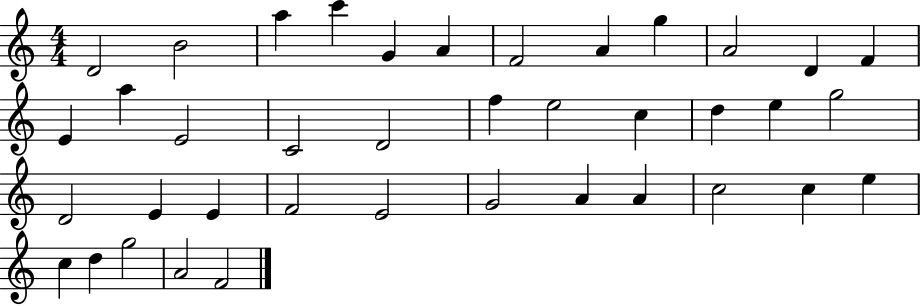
{
  \clef treble
  \numericTimeSignature
  \time 4/4
  \key c \major
  d'2 b'2 | a''4 c'''4 g'4 a'4 | f'2 a'4 g''4 | a'2 d'4 f'4 | \break e'4 a''4 e'2 | c'2 d'2 | f''4 e''2 c''4 | d''4 e''4 g''2 | \break d'2 e'4 e'4 | f'2 e'2 | g'2 a'4 a'4 | c''2 c''4 e''4 | \break c''4 d''4 g''2 | a'2 f'2 | \bar "|."
}